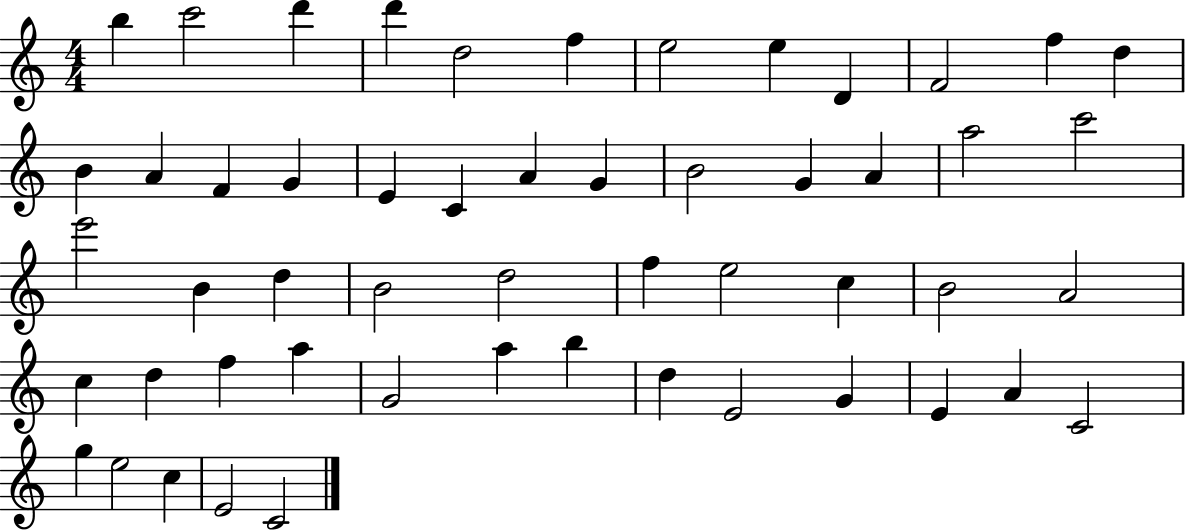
B5/q C6/h D6/q D6/q D5/h F5/q E5/h E5/q D4/q F4/h F5/q D5/q B4/q A4/q F4/q G4/q E4/q C4/q A4/q G4/q B4/h G4/q A4/q A5/h C6/h E6/h B4/q D5/q B4/h D5/h F5/q E5/h C5/q B4/h A4/h C5/q D5/q F5/q A5/q G4/h A5/q B5/q D5/q E4/h G4/q E4/q A4/q C4/h G5/q E5/h C5/q E4/h C4/h